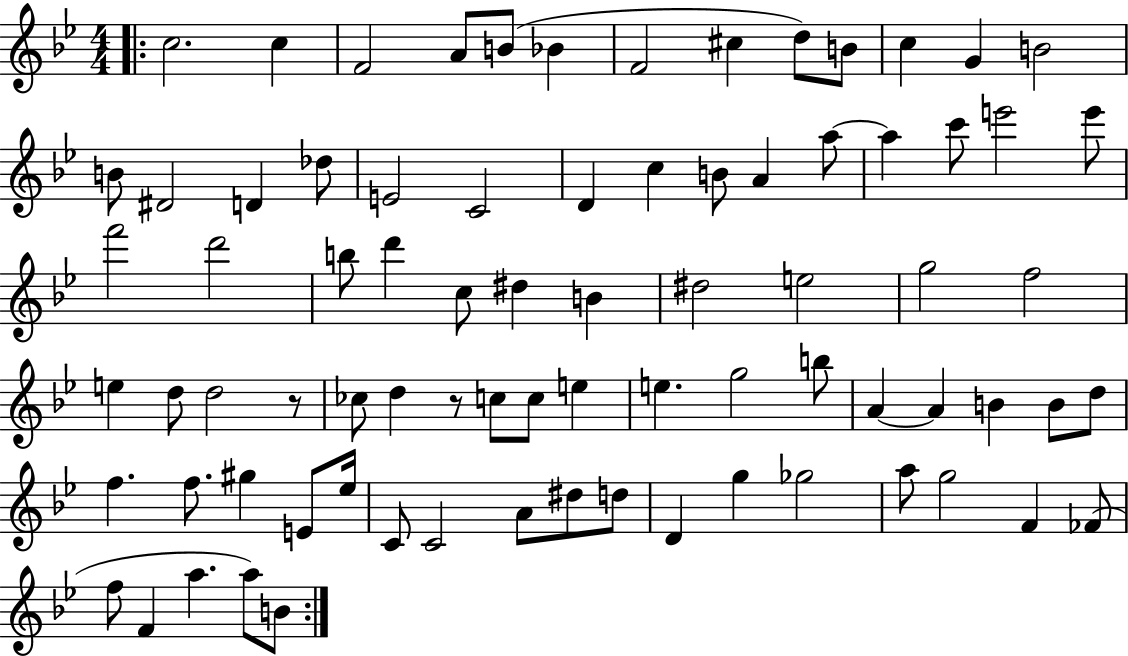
{
  \clef treble
  \numericTimeSignature
  \time 4/4
  \key bes \major
  \repeat volta 2 { \bar ".|:" c''2. c''4 | f'2 a'8 b'8( bes'4 | f'2 cis''4 d''8) b'8 | c''4 g'4 b'2 | \break b'8 dis'2 d'4 des''8 | e'2 c'2 | d'4 c''4 b'8 a'4 a''8~ | a''4 c'''8 e'''2 e'''8 | \break f'''2 d'''2 | b''8 d'''4 c''8 dis''4 b'4 | dis''2 e''2 | g''2 f''2 | \break e''4 d''8 d''2 r8 | ces''8 d''4 r8 c''8 c''8 e''4 | e''4. g''2 b''8 | a'4~ a'4 b'4 b'8 d''8 | \break f''4. f''8. gis''4 e'8 ees''16 | c'8 c'2 a'8 dis''8 d''8 | d'4 g''4 ges''2 | a''8 g''2 f'4 fes'8( | \break f''8 f'4 a''4. a''8) b'8 | }
}